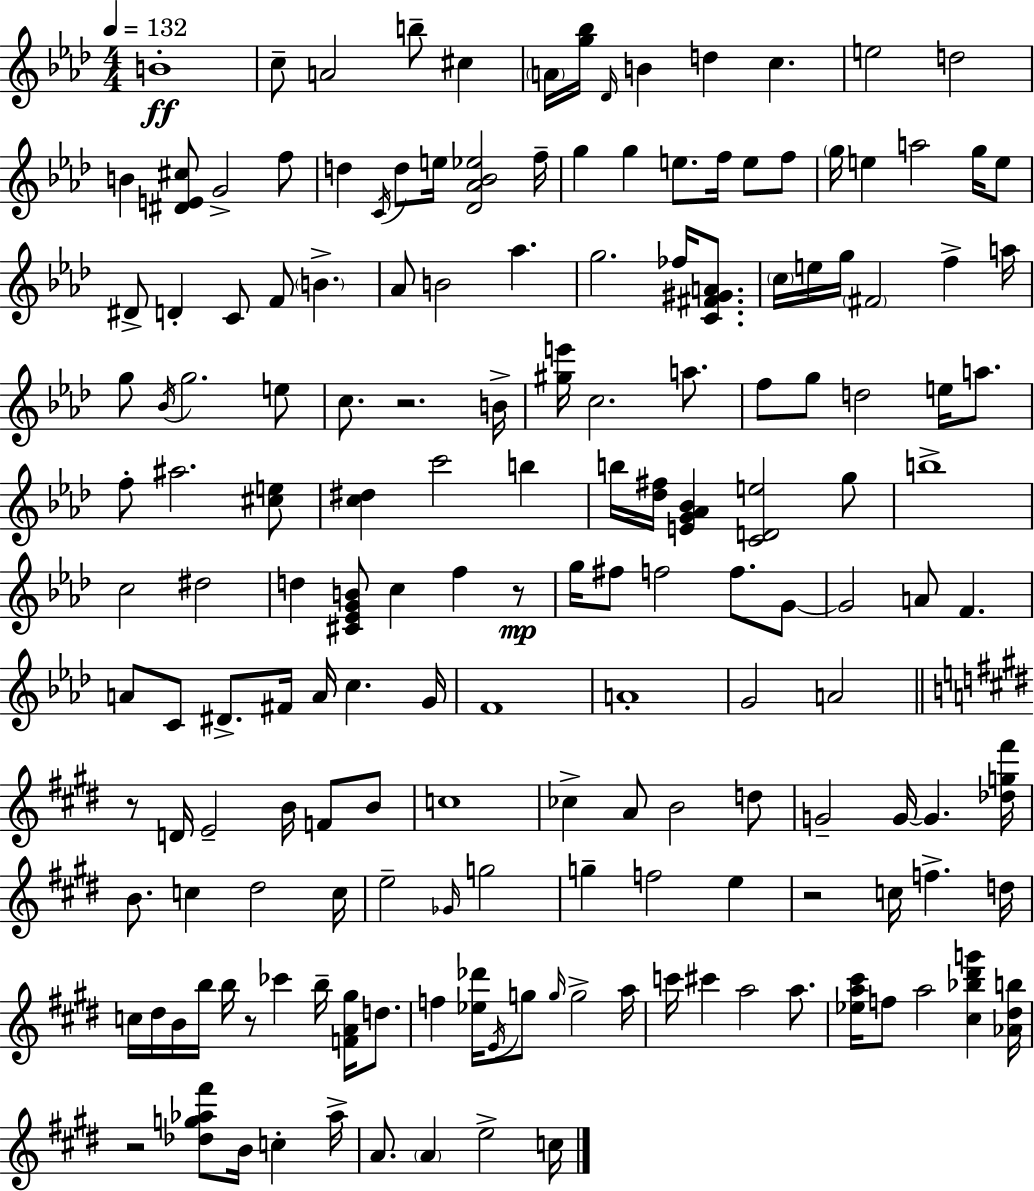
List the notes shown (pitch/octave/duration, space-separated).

B4/w C5/e A4/h B5/e C#5/q A4/s [G5,Bb5]/s {Db4/s} B4/q D5/q C5/q. E5/h D5/h B4/q [D#4,E4,C#5]/e G4/h F5/e D5/q {C4/s} D5/e E5/s [Db4,Ab4,Bb4,Eb5]/h F5/s G5/q G5/q E5/e. F5/s E5/e F5/e G5/s E5/q A5/h G5/s E5/e D#4/e D4/q C4/e F4/e B4/q. Ab4/e B4/h Ab5/q. G5/h. Fb5/s [C4,F#4,G#4,A4]/e. C5/s E5/s G5/s F#4/h F5/q A5/s G5/e {Bb4/s} G5/h. E5/e C5/e. R/h. B4/s [G#5,E6]/s C5/h. A5/e. F5/e G5/e D5/h E5/s A5/e. F5/e A#5/h. [C#5,E5]/e [C5,D#5]/q C6/h B5/q B5/s [Db5,F#5]/s [E4,G4,Ab4,Bb4]/q [C4,D4,E5]/h G5/e B5/w C5/h D#5/h D5/q [C#4,Eb4,G4,B4]/e C5/q F5/q R/e G5/s F#5/e F5/h F5/e. G4/e G4/h A4/e F4/q. A4/e C4/e D#4/e. F#4/s A4/s C5/q. G4/s F4/w A4/w G4/h A4/h R/e D4/s E4/h B4/s F4/e B4/e C5/w Cb5/q A4/e B4/h D5/e G4/h G4/s G4/q. [Db5,G5,F#6]/s B4/e. C5/q D#5/h C5/s E5/h {Gb4/s} G5/h G5/q F5/h E5/q R/h C5/s F5/q. D5/s C5/s D#5/s B4/s B5/s B5/s R/e Cb6/q B5/s [F4,A4,G#5]/s D5/e. F5/q [Eb5,Db6]/s {E4/s} G5/e {G5/s} G5/h A5/s C6/s C#6/q A5/h A5/e. [Eb5,A5,C#6]/s F5/e A5/h [C#5,Bb5,D#6,G6]/q [Ab4,D#5,B5]/s R/h [Db5,G5,Ab5,F#6]/e B4/s C5/q Ab5/s A4/e. A4/q E5/h C5/s